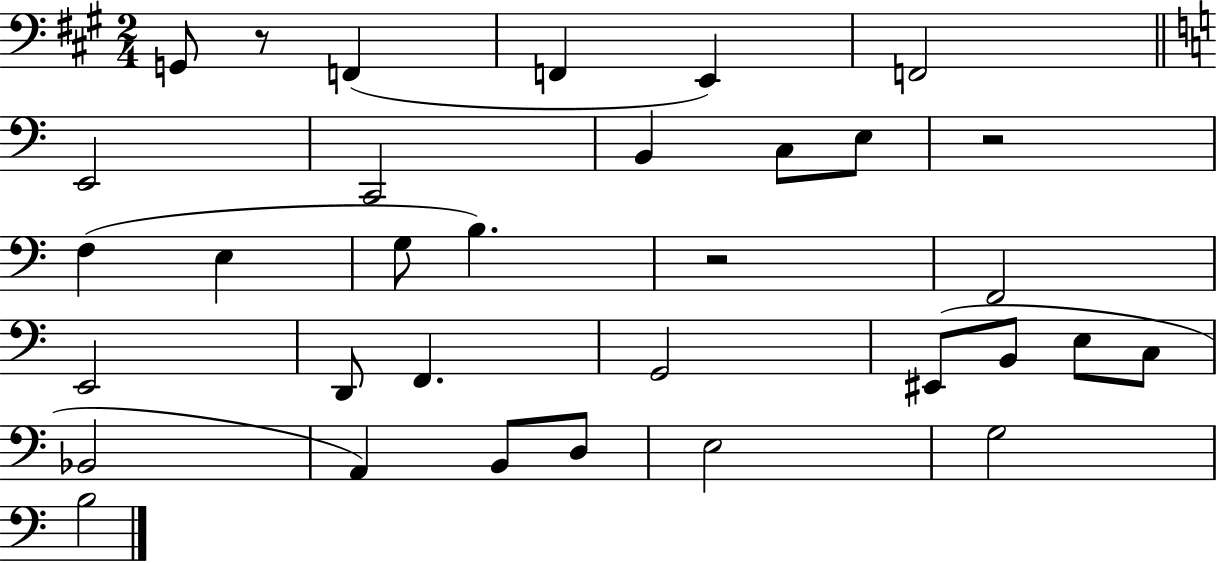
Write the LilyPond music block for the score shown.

{
  \clef bass
  \numericTimeSignature
  \time 2/4
  \key a \major
  g,8 r8 f,4( | f,4 e,4) | f,2 | \bar "||" \break \key c \major e,2 | c,2 | b,4 c8 e8 | r2 | \break f4( e4 | g8 b4.) | r2 | f,2 | \break e,2 | d,8 f,4. | g,2 | eis,8( b,8 e8 c8 | \break bes,2 | a,4) b,8 d8 | e2 | g2 | \break b2 | \bar "|."
}